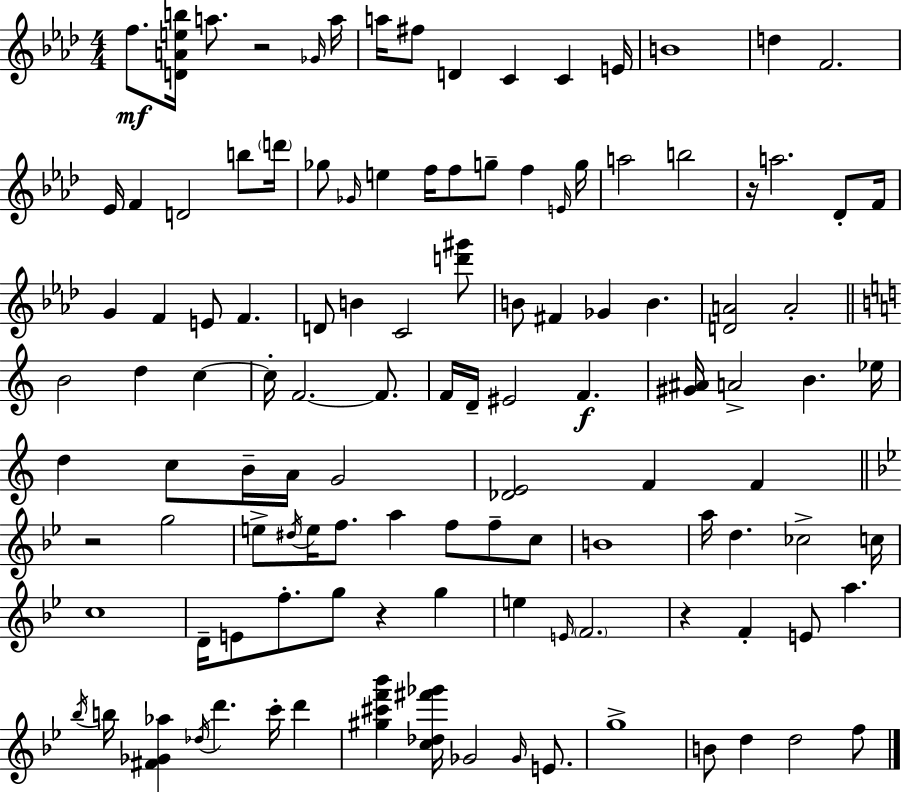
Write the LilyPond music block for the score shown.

{
  \clef treble
  \numericTimeSignature
  \time 4/4
  \key f \minor
  f''8.\mf <d' a' e'' b''>16 a''8. r2 \grace { ges'16 } a''16 | a''16 fis''8 d'4 c'4 c'4 e'16 | b'1 | d''4 f'2. | \break ees'16 f'4 d'2 b''8 \parenthesize d'''16 | ges''8 \grace { ges'16 } e''4 f''16 f''8 g''8-- f''4 \grace { e'16 } g''16 | a''2 b''2 | r16 a''2. des'8-. f'16 | \break g'4 f'4 e'8 f'4. | d'8 b'4 c'2 <d''' gis'''>8 | b'8 fis'4 ges'4 b'4. | <d' a'>2 a'2-. | \break \bar "||" \break \key c \major b'2 d''4 c''4~ | c''16-. f'2.~ f'8. | f'16 d'16-- eis'2 f'4.\f | <gis' ais'>16 a'2-> b'4. ees''16 | \break d''4 c''8 b'16-- a'16 g'2 | <des' e'>2 f'4 f'4 | \bar "||" \break \key g \minor r2 g''2 | e''8-> \acciaccatura { dis''16 } e''16 f''8. a''4 f''8 f''8-- c''8 | b'1 | a''16 d''4. ces''2-> c''16 | \break c''1 | d'16-- e'8 f''8.-. g''8 r4 g''4 | e''4 \grace { e'16 } \parenthesize f'2. | r4 f'4-. e'8 a''4. | \break \acciaccatura { bes''16 } b''16 <fis' ges' aes''>4 \acciaccatura { des''16 } d'''4. c'''16-. d'''4 | <gis'' cis''' f''' bes'''>4 <c'' des'' fis''' ges'''>16 ges'2 \grace { ges'16 } e'8. | g''1-> | b'8 d''4 d''2 f''8 | \break \bar "|."
}